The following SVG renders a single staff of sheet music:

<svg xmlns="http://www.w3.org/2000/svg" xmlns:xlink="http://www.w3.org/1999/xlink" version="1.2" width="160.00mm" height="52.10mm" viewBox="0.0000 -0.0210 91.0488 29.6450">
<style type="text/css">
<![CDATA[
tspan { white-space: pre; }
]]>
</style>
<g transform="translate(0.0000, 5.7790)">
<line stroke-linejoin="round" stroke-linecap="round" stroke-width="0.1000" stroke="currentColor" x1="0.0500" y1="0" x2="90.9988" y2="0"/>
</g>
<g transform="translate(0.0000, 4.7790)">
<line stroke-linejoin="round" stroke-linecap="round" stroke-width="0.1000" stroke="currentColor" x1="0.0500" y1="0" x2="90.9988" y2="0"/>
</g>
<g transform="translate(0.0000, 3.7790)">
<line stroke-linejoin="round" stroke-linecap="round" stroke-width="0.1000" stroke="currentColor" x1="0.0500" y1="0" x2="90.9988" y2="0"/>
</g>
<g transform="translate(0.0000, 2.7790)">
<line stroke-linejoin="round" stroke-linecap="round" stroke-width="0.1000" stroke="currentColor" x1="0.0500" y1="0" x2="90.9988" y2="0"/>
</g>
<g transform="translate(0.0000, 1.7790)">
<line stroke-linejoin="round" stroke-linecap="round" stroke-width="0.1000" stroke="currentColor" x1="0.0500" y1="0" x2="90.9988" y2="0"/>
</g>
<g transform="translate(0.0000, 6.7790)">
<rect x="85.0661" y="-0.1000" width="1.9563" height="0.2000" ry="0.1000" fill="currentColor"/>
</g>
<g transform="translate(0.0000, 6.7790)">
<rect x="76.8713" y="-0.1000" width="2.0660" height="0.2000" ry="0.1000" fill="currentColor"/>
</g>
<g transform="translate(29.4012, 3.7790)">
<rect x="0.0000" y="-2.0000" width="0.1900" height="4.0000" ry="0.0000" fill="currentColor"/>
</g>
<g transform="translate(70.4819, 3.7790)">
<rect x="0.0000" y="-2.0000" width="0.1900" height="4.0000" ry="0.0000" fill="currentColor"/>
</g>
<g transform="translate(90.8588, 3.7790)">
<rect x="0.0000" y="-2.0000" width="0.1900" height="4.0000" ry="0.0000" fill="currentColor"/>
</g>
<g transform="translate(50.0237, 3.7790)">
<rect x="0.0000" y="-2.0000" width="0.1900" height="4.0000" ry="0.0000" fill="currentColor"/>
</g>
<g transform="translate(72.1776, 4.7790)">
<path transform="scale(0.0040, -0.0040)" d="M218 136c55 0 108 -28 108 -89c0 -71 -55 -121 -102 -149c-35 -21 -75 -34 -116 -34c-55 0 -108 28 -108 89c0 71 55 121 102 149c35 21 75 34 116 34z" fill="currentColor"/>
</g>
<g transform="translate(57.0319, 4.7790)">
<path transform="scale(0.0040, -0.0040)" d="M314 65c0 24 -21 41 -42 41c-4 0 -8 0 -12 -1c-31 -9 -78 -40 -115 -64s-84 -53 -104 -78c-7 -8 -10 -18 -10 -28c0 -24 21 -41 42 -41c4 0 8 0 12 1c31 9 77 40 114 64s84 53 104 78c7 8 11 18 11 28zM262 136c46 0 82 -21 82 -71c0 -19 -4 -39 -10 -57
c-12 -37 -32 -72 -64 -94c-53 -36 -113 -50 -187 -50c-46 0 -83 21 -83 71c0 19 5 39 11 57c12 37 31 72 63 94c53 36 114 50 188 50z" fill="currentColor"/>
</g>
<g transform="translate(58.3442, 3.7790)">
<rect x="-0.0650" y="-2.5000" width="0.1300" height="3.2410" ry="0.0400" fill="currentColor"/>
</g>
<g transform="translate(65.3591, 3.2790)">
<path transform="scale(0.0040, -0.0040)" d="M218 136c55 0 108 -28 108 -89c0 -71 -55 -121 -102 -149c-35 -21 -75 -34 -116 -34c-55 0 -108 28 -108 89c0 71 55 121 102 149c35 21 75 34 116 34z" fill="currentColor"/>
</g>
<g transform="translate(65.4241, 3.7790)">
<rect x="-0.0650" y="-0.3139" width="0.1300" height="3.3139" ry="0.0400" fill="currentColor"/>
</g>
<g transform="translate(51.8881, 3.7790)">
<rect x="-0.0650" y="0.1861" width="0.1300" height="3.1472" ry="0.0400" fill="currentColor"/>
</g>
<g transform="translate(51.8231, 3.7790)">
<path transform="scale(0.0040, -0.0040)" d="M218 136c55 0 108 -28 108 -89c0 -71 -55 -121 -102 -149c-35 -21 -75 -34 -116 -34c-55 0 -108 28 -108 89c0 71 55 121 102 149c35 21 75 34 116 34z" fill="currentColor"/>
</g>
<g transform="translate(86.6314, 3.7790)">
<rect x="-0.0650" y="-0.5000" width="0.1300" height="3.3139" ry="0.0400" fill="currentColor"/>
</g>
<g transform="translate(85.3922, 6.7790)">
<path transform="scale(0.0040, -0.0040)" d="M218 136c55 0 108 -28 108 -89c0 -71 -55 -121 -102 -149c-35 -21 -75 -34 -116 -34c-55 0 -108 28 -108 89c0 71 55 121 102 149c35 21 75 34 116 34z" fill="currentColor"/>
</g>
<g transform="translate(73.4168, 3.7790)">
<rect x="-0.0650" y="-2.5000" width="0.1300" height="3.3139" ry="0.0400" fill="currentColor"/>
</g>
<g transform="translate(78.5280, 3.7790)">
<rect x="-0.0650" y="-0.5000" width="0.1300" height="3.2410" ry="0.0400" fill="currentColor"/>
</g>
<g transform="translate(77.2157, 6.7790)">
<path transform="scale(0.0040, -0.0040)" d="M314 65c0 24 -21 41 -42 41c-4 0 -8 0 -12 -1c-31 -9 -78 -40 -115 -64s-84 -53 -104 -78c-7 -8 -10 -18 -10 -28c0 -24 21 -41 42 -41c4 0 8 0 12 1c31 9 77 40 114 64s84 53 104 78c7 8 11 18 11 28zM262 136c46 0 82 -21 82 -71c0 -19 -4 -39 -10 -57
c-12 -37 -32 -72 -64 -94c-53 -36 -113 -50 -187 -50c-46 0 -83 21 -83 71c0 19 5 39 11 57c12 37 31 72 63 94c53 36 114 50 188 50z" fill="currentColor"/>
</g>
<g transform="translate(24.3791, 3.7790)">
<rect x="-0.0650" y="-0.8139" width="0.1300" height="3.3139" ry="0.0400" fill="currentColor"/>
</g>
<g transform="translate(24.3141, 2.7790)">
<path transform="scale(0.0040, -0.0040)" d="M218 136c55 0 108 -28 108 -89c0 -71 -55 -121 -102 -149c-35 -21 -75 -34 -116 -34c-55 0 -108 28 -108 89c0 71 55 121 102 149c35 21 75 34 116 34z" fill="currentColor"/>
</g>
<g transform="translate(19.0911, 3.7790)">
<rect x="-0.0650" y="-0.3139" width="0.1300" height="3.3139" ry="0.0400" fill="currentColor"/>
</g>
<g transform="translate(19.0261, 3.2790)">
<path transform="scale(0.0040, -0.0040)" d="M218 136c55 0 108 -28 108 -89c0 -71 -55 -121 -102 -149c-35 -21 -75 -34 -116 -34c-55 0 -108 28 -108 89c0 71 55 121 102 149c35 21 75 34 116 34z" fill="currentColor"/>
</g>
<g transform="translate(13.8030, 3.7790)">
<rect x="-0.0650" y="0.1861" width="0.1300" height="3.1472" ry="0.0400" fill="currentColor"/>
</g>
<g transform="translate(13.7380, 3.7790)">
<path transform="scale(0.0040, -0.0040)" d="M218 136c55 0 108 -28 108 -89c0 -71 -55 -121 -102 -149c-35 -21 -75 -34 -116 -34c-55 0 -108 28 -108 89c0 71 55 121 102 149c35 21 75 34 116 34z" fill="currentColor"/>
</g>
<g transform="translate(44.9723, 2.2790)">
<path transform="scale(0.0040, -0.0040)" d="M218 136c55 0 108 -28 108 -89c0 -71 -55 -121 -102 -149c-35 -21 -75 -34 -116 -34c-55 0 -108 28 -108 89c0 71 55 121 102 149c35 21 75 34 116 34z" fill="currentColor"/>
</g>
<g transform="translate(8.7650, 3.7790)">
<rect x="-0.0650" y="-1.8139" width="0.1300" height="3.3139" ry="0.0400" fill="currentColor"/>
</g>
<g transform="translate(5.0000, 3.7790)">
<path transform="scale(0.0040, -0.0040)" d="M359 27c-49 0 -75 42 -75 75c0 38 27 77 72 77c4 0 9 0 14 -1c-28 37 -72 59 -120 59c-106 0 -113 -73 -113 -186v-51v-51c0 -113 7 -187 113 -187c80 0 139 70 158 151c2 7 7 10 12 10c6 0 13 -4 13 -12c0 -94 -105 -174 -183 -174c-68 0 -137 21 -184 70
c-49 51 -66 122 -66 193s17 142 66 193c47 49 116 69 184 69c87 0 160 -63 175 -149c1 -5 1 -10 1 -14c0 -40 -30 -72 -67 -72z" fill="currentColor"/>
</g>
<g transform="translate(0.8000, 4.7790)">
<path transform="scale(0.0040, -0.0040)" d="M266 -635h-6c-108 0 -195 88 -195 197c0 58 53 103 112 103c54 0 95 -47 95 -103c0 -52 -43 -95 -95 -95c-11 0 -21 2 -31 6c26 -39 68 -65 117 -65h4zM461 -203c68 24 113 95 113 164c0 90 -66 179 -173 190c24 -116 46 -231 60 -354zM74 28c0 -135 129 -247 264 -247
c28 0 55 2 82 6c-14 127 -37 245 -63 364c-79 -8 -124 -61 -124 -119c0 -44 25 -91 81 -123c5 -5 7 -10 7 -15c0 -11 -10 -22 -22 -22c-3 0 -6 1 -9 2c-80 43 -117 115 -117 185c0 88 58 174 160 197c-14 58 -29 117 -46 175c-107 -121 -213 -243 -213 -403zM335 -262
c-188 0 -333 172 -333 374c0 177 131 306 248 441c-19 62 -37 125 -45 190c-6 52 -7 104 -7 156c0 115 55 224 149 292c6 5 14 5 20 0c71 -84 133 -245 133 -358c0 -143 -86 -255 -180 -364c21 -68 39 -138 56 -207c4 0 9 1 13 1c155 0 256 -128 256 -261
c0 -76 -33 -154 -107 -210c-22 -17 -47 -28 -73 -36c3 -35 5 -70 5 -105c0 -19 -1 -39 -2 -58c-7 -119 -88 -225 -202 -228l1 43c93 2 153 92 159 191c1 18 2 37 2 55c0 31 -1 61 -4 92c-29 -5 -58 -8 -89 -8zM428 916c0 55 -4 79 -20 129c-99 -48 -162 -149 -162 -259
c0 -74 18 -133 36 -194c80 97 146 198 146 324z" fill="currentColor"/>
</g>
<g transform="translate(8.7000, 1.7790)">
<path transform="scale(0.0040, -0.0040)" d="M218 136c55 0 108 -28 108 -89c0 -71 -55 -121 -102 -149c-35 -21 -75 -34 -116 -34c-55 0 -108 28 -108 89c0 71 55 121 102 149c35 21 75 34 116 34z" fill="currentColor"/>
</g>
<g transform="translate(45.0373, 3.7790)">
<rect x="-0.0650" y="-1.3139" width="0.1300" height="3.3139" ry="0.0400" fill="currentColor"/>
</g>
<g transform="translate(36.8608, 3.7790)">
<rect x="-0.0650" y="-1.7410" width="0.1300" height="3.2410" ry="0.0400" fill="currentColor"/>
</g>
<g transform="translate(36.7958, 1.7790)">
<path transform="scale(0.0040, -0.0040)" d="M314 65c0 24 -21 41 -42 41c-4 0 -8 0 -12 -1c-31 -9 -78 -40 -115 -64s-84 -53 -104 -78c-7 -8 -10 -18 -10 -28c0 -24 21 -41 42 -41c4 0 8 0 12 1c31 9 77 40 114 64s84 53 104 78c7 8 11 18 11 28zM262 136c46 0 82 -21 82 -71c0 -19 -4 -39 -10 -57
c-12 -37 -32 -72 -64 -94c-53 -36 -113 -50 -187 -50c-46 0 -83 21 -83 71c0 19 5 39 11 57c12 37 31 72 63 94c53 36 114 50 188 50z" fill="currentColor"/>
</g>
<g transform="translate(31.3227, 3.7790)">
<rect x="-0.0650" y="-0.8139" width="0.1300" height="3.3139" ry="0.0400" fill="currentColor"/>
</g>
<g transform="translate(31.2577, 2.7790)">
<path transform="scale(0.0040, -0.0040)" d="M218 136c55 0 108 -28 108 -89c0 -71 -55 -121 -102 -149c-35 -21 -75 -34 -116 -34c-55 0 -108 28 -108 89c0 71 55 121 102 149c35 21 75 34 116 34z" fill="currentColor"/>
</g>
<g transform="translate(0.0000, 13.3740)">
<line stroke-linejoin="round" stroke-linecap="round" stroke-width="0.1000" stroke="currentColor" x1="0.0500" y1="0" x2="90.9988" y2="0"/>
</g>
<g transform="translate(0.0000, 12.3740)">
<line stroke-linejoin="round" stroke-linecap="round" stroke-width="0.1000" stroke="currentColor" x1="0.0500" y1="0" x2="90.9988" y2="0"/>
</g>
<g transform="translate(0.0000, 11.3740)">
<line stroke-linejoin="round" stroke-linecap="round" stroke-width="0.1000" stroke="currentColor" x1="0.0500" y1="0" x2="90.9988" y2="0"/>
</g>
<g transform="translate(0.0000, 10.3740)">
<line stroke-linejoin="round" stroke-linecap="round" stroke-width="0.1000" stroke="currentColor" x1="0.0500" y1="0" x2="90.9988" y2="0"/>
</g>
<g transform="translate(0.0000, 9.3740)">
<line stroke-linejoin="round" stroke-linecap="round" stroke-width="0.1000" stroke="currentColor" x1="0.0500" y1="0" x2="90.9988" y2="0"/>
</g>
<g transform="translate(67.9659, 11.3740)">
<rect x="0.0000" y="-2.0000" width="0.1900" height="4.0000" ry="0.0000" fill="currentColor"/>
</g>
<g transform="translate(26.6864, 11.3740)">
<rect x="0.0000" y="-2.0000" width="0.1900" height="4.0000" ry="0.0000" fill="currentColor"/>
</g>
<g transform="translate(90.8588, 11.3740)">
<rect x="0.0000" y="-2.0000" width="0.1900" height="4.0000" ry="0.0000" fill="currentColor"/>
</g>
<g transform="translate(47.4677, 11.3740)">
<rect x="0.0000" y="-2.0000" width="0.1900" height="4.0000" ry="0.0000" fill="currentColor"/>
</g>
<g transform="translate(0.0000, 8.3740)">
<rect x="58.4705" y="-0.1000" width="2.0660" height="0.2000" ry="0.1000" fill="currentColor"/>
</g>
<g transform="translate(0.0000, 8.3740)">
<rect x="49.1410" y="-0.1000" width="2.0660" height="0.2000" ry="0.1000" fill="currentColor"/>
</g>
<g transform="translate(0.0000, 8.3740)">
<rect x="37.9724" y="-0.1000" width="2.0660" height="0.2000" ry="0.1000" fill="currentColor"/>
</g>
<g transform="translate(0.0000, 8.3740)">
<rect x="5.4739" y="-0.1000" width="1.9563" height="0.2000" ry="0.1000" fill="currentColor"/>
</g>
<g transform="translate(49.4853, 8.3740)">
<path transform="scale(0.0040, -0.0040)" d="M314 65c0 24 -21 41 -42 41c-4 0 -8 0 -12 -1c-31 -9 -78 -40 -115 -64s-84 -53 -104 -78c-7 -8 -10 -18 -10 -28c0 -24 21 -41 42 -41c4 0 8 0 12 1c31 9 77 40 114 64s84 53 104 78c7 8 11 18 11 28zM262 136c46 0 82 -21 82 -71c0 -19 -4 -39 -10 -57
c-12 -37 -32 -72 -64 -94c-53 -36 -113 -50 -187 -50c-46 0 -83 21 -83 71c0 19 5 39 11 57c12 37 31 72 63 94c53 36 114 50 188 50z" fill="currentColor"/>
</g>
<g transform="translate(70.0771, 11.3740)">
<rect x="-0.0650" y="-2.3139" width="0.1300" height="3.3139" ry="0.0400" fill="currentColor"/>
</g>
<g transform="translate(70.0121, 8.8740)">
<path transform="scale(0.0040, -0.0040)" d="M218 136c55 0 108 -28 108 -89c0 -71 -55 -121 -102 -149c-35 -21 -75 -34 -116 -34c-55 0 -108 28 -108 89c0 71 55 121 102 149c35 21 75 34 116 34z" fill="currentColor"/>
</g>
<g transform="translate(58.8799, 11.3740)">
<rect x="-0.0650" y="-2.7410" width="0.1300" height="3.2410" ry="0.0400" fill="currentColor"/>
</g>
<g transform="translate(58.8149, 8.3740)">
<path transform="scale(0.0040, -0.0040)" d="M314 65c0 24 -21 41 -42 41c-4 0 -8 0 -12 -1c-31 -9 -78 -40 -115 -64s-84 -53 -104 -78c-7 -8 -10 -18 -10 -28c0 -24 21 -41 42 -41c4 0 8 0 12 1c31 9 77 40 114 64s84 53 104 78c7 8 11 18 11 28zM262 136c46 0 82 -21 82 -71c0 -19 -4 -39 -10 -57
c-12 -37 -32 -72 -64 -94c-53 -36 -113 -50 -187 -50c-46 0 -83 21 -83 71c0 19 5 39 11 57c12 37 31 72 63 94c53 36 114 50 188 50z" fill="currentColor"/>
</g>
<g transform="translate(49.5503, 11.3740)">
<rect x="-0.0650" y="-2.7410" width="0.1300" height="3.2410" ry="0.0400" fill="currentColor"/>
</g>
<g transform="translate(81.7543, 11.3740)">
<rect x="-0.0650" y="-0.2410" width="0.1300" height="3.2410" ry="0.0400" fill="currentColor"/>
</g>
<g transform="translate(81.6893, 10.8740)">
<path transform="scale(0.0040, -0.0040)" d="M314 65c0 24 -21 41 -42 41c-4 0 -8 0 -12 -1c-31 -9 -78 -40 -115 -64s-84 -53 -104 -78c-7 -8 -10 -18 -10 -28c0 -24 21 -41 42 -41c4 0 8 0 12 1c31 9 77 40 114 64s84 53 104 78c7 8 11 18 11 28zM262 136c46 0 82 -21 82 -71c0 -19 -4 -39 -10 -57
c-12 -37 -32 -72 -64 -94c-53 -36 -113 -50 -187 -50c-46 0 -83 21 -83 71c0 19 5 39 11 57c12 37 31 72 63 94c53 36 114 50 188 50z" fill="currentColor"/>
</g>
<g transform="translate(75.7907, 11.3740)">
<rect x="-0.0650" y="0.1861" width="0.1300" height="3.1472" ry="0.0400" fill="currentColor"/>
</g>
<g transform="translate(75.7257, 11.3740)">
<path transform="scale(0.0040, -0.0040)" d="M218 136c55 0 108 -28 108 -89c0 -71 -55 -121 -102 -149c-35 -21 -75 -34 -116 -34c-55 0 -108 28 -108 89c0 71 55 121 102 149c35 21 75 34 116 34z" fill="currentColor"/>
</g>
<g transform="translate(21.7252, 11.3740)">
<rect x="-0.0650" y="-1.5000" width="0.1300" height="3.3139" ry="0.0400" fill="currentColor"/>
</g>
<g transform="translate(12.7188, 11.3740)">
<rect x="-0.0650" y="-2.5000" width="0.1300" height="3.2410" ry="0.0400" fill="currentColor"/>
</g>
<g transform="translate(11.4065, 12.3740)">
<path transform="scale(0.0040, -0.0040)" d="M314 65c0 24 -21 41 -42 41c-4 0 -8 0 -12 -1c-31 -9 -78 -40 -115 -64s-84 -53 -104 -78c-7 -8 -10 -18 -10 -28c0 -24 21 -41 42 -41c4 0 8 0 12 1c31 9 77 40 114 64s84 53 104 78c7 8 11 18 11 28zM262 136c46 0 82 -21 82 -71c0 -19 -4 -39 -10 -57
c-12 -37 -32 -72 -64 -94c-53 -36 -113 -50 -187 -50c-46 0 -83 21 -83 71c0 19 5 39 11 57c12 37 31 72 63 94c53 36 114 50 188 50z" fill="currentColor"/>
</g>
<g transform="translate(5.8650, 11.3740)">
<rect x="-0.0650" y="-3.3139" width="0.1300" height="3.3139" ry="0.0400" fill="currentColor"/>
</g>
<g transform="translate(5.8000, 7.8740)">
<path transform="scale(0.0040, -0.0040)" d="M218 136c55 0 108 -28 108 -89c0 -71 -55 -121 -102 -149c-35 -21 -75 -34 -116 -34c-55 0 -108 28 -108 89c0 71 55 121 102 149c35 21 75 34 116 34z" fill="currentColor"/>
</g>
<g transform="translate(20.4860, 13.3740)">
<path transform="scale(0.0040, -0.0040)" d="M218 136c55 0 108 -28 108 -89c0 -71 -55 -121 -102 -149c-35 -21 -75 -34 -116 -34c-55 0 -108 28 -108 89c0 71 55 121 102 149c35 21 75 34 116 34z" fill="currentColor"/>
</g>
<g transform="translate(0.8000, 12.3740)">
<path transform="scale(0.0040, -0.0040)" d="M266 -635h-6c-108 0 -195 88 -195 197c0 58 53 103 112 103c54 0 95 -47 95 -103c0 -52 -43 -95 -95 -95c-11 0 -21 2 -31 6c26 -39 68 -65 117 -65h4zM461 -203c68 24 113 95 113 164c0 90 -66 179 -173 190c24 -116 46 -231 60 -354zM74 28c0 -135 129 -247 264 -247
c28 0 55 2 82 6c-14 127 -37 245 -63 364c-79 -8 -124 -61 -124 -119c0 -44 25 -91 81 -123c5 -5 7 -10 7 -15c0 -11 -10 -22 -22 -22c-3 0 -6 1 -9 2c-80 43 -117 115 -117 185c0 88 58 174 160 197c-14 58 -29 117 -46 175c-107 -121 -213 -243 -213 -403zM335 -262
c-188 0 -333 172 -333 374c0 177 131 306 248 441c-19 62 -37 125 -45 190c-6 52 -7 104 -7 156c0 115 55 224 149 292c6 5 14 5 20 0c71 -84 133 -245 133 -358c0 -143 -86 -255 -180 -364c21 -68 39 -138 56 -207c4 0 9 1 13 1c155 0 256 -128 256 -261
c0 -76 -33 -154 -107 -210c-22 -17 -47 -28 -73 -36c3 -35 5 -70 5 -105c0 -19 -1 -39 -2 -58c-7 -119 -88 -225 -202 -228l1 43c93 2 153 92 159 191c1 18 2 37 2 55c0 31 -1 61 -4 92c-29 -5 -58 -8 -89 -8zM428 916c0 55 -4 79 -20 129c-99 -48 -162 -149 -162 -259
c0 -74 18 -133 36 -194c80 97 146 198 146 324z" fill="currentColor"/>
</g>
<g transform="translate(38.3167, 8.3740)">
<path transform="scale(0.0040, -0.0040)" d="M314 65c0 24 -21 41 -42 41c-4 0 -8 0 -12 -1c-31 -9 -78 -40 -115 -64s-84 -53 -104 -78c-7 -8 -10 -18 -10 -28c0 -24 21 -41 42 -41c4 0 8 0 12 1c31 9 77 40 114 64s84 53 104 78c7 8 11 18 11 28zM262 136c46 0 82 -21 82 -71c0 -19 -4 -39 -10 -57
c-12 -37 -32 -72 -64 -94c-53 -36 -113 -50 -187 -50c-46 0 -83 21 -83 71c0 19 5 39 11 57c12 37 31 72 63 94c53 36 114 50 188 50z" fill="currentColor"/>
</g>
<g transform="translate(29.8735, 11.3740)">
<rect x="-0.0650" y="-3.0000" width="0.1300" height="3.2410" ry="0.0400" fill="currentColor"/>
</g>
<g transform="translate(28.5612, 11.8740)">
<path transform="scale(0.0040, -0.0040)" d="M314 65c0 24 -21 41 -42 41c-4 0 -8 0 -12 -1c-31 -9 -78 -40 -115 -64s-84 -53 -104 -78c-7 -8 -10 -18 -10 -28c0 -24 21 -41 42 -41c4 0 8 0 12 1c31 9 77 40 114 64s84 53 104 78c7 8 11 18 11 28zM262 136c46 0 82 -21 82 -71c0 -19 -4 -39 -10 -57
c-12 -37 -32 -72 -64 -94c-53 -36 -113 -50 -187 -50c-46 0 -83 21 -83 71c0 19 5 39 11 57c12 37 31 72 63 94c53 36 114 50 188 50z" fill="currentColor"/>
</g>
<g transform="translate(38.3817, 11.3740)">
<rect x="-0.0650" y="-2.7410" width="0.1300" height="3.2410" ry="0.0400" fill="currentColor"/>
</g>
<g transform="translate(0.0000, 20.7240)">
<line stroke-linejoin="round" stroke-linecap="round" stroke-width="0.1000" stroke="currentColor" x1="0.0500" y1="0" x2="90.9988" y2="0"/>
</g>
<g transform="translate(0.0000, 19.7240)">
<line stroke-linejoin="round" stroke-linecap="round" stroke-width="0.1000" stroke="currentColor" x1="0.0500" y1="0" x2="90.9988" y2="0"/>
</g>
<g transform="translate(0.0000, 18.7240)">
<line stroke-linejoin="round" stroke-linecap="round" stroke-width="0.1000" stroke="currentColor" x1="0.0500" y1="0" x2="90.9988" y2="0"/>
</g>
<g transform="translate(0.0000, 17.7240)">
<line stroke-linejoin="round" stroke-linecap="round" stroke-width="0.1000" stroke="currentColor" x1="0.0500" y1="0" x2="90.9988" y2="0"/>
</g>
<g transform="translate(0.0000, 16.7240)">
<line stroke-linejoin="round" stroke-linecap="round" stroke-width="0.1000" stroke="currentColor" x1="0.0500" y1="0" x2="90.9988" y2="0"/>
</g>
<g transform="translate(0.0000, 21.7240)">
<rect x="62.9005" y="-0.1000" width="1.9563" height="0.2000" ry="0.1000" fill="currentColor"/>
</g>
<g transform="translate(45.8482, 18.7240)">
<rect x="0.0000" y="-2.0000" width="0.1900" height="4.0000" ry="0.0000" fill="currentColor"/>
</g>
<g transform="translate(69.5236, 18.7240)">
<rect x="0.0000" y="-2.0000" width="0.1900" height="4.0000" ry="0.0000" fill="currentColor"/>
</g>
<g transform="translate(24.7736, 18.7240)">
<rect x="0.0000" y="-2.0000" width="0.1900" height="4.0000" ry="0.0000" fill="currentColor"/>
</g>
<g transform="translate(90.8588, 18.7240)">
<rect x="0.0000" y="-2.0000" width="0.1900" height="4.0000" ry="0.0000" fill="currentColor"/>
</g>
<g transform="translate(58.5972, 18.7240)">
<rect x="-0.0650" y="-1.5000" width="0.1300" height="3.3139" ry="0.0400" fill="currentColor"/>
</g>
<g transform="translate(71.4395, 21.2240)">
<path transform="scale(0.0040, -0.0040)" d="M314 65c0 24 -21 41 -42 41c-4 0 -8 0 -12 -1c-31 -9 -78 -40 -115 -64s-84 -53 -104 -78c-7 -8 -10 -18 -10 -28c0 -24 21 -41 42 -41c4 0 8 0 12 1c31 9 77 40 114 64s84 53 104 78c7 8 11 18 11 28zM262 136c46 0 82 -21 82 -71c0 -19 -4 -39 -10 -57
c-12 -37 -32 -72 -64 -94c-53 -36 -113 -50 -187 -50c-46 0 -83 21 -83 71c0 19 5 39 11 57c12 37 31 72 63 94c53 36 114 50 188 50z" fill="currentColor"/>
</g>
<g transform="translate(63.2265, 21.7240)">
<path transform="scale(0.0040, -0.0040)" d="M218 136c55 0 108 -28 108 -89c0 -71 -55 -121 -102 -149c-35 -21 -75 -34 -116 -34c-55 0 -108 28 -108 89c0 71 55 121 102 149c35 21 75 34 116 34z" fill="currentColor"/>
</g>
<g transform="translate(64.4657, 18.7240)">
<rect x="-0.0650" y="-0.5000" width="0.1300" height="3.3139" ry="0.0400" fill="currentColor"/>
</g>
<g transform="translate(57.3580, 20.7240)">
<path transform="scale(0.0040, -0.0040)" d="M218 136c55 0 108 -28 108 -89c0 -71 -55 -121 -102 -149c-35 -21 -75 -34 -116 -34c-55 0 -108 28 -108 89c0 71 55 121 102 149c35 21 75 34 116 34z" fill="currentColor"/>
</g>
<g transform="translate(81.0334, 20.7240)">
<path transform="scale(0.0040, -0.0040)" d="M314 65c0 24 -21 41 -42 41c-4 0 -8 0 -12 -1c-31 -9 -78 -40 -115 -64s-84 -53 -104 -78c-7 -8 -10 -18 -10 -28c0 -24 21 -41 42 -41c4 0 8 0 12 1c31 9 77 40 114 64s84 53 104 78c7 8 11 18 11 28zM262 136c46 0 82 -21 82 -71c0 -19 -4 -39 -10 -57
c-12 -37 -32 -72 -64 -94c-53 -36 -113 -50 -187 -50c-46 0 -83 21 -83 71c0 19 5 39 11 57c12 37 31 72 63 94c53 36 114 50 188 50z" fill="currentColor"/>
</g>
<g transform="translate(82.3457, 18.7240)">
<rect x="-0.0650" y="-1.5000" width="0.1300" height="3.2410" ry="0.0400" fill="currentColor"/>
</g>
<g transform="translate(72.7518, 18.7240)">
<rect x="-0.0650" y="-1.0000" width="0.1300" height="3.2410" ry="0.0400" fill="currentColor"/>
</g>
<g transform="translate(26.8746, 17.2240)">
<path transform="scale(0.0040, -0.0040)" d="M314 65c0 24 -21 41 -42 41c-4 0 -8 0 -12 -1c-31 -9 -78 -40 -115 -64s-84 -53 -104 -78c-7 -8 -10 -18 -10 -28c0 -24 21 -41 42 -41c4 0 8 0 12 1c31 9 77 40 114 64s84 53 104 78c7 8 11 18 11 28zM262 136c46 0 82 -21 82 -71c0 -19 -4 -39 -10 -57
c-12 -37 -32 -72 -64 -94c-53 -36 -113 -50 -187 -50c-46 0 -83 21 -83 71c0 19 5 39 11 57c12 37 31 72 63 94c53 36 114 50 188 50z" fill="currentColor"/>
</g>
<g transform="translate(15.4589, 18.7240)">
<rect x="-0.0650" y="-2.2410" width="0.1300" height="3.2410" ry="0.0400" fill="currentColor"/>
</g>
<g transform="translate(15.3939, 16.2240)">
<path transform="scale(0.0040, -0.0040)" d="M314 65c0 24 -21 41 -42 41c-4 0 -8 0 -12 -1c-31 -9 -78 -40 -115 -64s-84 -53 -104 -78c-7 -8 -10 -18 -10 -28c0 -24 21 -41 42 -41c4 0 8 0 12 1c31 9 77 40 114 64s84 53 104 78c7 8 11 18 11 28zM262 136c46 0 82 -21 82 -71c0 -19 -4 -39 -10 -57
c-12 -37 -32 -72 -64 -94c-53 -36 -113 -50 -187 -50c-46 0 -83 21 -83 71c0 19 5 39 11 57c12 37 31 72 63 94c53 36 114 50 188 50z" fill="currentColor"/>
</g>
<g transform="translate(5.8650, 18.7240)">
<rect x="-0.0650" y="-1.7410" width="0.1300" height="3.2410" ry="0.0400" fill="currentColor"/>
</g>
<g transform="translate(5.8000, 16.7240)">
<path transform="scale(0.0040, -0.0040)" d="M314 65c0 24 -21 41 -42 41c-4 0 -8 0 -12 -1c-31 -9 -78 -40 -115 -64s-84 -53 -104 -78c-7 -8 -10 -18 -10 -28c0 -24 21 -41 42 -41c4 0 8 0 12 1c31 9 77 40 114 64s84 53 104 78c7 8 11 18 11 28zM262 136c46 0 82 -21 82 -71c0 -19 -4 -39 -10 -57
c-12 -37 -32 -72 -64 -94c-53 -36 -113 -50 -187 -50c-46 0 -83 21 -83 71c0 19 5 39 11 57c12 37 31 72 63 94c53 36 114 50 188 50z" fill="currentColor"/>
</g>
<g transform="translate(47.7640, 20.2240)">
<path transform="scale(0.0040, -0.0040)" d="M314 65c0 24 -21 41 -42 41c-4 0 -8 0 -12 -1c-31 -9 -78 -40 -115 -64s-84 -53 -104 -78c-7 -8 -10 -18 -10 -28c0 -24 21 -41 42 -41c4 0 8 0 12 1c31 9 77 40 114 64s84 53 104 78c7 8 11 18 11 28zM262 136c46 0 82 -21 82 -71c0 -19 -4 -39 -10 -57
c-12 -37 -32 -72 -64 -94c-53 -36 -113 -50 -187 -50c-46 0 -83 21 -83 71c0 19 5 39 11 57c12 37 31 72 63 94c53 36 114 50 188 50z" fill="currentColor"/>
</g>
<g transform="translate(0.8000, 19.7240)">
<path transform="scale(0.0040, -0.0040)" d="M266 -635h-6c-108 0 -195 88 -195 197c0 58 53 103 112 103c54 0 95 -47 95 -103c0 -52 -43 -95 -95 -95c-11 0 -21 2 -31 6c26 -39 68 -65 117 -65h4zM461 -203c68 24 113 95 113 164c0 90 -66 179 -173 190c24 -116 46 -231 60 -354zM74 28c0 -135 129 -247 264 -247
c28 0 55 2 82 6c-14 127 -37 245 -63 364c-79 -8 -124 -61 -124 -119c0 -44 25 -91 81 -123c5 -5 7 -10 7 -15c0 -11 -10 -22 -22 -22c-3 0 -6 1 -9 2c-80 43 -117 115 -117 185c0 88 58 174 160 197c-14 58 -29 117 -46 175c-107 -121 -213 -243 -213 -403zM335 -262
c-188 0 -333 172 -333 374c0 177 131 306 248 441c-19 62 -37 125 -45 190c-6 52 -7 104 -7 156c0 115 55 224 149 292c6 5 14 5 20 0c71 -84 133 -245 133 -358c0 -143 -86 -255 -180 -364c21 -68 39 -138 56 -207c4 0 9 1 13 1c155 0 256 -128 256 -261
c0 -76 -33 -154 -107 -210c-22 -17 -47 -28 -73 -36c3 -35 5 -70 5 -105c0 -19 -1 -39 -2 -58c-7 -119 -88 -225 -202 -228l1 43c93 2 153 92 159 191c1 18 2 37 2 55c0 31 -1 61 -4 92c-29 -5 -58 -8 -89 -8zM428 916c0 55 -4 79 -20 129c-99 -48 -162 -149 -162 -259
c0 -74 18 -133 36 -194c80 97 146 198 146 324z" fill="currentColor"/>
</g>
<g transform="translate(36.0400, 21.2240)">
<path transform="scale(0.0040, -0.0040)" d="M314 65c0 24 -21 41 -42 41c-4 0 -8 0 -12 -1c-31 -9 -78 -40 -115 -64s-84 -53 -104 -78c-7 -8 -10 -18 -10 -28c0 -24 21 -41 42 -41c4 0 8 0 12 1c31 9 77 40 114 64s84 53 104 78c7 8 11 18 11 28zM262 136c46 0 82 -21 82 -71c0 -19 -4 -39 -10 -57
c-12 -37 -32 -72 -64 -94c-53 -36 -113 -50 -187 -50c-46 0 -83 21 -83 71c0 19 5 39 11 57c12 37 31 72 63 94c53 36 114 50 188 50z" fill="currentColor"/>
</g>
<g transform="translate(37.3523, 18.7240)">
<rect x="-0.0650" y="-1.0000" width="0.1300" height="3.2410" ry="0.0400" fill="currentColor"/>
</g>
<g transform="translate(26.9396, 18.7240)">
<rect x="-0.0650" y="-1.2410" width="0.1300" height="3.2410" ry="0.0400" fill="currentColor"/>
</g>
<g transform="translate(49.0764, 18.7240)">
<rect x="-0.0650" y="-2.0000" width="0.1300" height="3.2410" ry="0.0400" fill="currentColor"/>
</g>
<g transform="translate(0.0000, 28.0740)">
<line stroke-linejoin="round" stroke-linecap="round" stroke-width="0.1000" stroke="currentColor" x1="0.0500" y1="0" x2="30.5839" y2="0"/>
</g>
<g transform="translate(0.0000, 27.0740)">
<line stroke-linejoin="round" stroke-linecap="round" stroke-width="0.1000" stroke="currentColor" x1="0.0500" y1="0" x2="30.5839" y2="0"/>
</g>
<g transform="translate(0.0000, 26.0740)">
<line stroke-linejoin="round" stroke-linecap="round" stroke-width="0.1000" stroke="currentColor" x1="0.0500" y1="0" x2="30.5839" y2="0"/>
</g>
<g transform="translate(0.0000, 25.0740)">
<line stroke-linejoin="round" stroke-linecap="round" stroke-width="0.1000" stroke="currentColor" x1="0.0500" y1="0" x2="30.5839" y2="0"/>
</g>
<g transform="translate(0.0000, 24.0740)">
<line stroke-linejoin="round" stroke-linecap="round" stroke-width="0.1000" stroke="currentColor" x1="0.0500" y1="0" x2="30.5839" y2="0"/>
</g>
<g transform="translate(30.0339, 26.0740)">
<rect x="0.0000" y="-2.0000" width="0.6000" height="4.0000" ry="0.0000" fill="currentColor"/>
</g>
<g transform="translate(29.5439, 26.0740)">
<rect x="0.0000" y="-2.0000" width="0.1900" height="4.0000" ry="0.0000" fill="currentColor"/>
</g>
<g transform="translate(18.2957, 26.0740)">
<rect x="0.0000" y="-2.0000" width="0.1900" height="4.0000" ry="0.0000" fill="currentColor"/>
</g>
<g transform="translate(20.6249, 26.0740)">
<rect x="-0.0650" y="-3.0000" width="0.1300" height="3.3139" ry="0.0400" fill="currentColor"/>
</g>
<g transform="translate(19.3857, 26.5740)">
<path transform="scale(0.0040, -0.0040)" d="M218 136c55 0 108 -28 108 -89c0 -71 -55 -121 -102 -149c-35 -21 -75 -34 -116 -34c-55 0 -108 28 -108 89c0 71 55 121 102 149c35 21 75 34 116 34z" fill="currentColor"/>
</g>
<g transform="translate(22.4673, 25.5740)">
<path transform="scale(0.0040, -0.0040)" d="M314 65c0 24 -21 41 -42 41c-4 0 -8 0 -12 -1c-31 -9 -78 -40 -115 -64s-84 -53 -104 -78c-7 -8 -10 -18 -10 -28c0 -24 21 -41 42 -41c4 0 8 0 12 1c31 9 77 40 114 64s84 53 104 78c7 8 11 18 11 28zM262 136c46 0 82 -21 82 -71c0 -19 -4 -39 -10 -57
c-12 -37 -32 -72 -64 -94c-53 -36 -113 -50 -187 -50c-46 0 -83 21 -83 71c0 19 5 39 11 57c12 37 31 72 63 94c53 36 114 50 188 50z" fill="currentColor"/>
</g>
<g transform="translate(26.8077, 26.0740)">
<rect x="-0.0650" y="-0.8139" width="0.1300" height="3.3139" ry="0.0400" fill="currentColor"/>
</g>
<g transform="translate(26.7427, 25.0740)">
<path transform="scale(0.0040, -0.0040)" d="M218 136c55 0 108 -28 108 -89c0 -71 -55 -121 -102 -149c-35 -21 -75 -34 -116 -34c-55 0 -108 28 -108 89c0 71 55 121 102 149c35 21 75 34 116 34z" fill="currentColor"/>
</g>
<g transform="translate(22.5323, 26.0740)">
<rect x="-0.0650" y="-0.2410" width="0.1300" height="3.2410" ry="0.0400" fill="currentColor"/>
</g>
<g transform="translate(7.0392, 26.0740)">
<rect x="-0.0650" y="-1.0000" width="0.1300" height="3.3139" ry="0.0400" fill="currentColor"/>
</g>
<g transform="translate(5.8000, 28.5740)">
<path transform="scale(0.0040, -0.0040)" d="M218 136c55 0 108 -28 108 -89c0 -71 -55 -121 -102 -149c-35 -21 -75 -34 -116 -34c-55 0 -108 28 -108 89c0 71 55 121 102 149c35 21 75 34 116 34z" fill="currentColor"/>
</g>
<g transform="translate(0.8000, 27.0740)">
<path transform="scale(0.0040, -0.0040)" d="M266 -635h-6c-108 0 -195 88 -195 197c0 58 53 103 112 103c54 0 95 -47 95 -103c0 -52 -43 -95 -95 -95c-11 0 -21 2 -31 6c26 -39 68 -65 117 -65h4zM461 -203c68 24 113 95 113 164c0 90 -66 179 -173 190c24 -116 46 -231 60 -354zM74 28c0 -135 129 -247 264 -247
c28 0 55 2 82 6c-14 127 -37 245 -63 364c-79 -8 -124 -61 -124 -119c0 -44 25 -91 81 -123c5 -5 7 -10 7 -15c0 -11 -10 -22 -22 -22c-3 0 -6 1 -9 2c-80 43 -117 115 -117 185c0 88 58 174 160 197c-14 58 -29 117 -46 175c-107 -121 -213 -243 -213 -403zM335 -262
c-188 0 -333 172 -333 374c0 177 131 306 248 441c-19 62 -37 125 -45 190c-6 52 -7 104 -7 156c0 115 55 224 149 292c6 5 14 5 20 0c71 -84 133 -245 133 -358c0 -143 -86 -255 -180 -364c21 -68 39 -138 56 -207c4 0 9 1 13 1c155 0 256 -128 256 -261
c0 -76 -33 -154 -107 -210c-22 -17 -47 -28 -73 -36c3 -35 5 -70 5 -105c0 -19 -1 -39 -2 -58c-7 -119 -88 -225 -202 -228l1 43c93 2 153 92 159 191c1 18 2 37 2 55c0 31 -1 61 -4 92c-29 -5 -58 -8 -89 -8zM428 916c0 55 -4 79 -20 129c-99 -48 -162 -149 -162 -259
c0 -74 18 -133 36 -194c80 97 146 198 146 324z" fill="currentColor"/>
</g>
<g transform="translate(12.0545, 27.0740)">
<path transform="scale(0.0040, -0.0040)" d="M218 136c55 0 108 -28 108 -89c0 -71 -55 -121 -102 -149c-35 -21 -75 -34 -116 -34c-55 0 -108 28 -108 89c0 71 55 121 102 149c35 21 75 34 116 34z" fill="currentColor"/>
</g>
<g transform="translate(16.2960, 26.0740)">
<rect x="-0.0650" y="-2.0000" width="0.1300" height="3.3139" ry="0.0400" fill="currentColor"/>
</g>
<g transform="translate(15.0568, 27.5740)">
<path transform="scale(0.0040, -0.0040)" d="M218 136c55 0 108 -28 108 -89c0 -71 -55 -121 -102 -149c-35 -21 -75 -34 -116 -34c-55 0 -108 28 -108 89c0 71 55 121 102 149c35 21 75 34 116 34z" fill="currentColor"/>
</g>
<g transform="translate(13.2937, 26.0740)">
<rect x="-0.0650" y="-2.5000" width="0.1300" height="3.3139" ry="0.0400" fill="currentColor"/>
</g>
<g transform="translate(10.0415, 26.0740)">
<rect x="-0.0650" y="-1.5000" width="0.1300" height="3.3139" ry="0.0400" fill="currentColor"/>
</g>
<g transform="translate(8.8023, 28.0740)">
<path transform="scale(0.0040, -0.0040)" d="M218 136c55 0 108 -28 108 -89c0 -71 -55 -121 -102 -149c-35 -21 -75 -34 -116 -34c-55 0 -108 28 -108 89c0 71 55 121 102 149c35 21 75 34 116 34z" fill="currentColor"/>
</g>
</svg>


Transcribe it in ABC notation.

X:1
T:
M:C
L:1/8
K:C
f2 B2 c2 d2 | d2 f4 e2 | B2 G4 c2 | G2 C4 C2 |
b2 G4 E2 | A4 a4 | a4 a4 | g2 B2 c4 |
f4 g4 | e4 D4 | F4 E2 C2 | D4 E4 |
D2 E2 G2 F2 | A2 c4 d2 |]